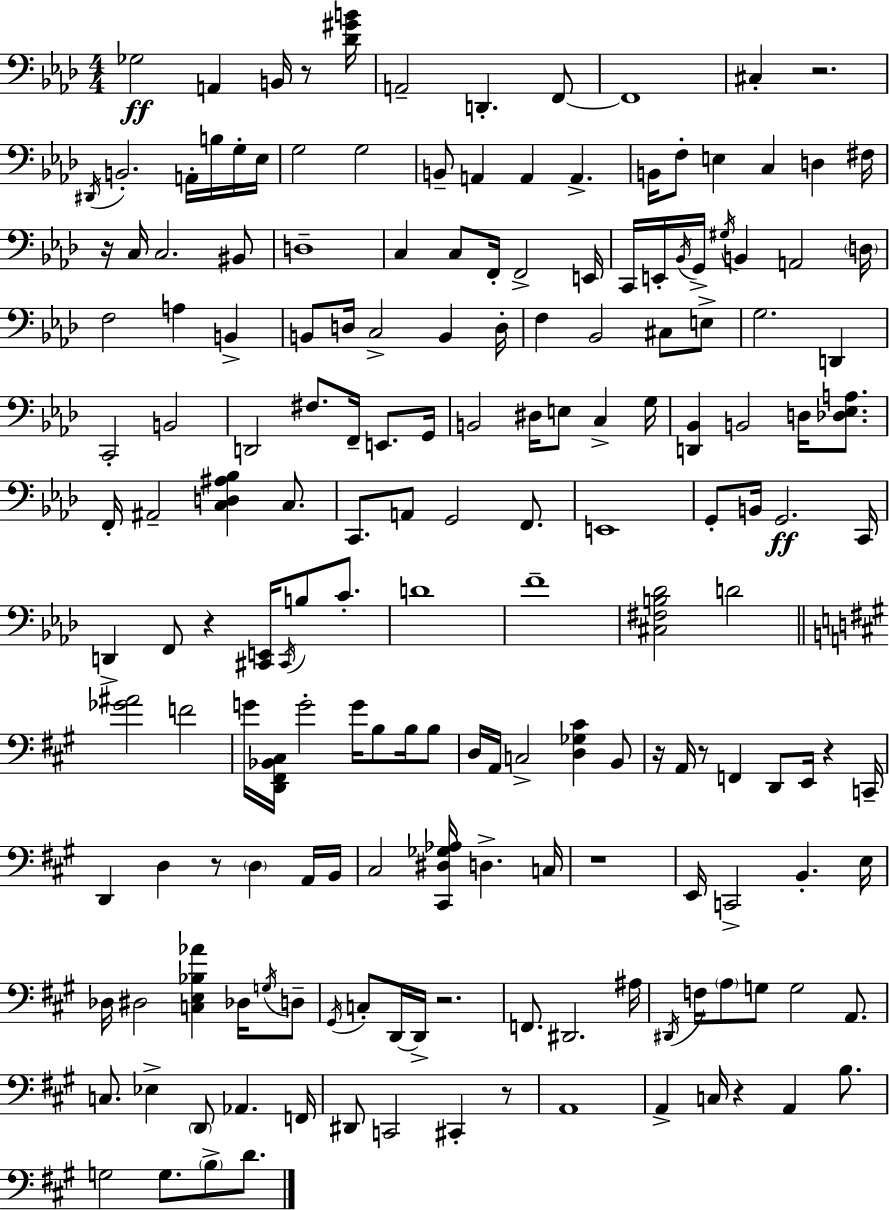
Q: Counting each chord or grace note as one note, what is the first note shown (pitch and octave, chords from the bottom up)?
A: Gb3